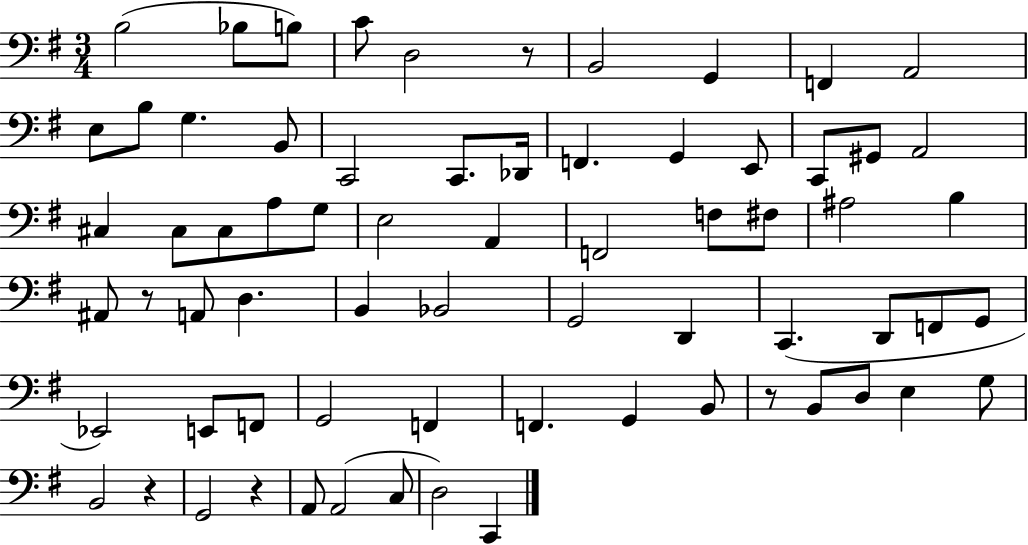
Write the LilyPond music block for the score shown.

{
  \clef bass
  \numericTimeSignature
  \time 3/4
  \key g \major
  b2( bes8 b8) | c'8 d2 r8 | b,2 g,4 | f,4 a,2 | \break e8 b8 g4. b,8 | c,2 c,8. des,16 | f,4. g,4 e,8 | c,8 gis,8 a,2 | \break cis4 cis8 cis8 a8 g8 | e2 a,4 | f,2 f8 fis8 | ais2 b4 | \break ais,8 r8 a,8 d4. | b,4 bes,2 | g,2 d,4 | c,4.( d,8 f,8 g,8 | \break ees,2) e,8 f,8 | g,2 f,4 | f,4. g,4 b,8 | r8 b,8 d8 e4 g8 | \break b,2 r4 | g,2 r4 | a,8 a,2( c8 | d2) c,4 | \break \bar "|."
}